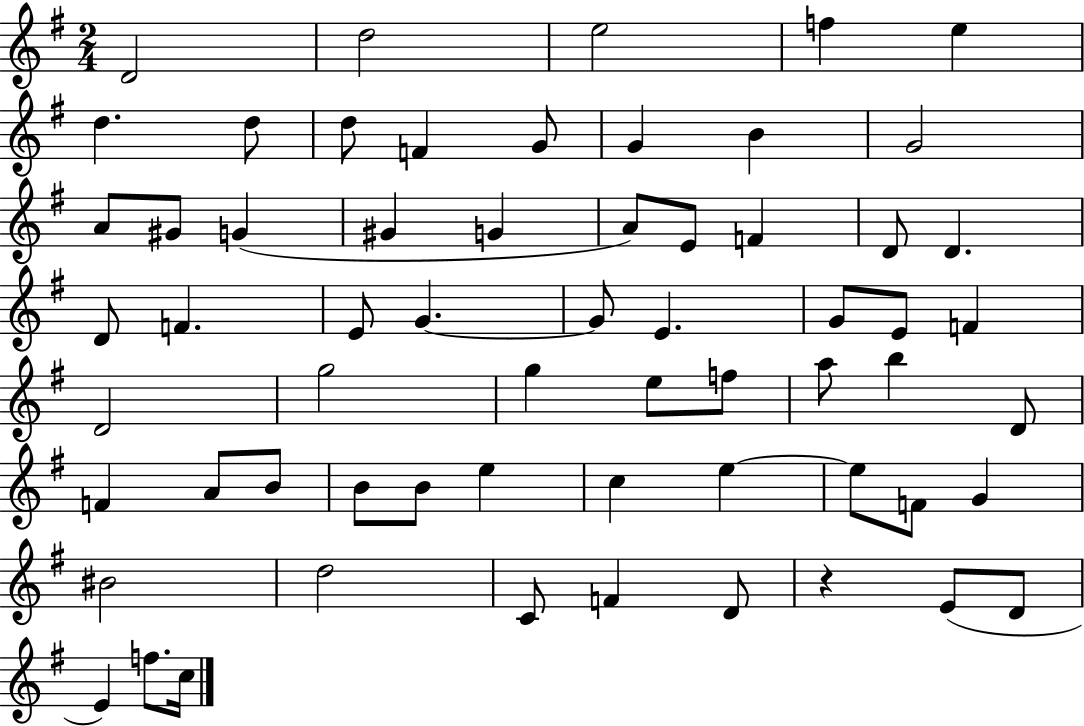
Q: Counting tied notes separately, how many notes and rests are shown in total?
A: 62